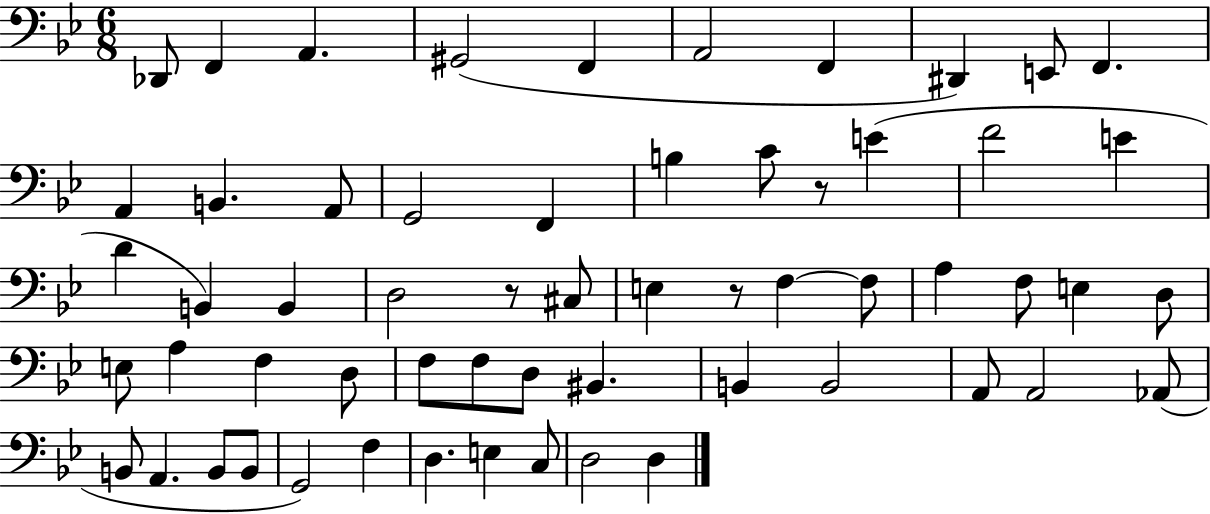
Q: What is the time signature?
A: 6/8